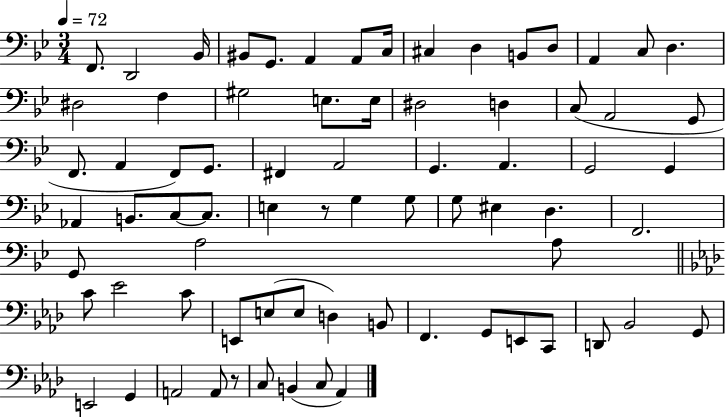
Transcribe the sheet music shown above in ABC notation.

X:1
T:
M:3/4
L:1/8
Q:1/4=72
K:Bb clef=bass
F,,3/2 D,,4 B,,/2 | ^B,, G,,3/2 A,,2 A,, C,/2 | ^C,2 D,2 =B,, D, | A,,2 C, D,3 |
^D,4 F,2 | ^G,4 =E,3/2 =E,/2 | ^D,4 =D,2 | (C, A,,4 G,, |
F,,3/2 A,,2 F,,) G,,3/2 | ^F,,2 A,,4 | G,,3 A,,3 | G,,4 G,,2 |
_A,,2 =B,,3/2 C,- C,3/2 | =E,2 z G,2 G, | G, ^E,2 D,3 | F,,6 |
G,, A,4 A, ||
K:Fm clef=bass
C E4 C | =E,, (=E, =E, =D,2) =B,, | F,,3 G,, =E,, C,, | =D,, B,,4 G,, |
=E,,4 G,,2 | =A,,4 =A,, z | C, (=B,,2 C, A,,2) |]